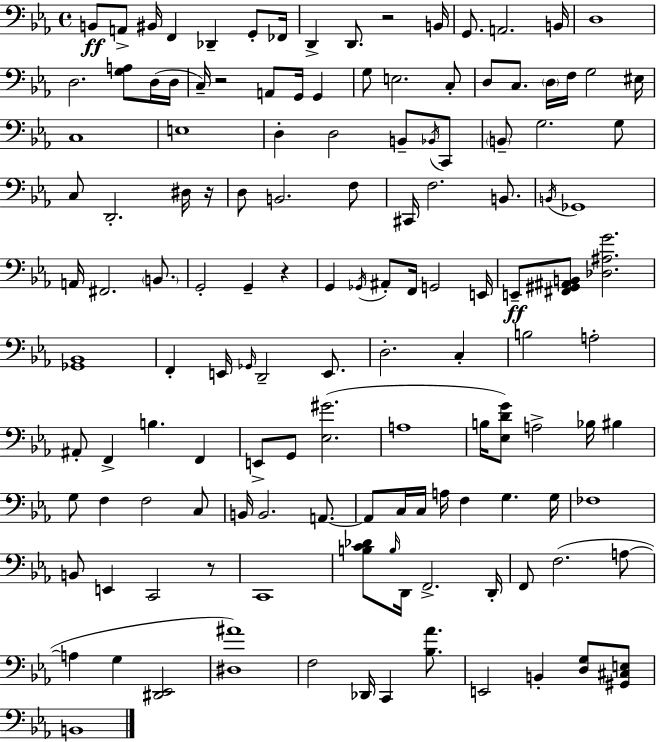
X:1
T:
M:C
L:1/8
K:Cm clef=bass
!ff!=B,, !accent!=A,, ^B,,/2 F,,2 !tenuto!_D,,2 .G,, _F,,/2 | !accent!D,,2 D,,3/2 z4 =B,,/2 | G,,3/2 =A,,6 =B,,/2 | D,8 |
D,6 [G,=A,] (D,/2 D,/2 | !tenuto!C,/2) z4 =A,, G,,/2 G,,2 | G, =E,6 .C, | D, C,3/2 D,/2 F,/2 G,4 ^E,/2 |
C,8 | =E,8 | .D,2 D,4 !tenuto!=B,, {/_B,,/2} C,, | !tenuto!=B,, G,6 G, |
C, .D,,6 ^D,/2 z/2 | D, =B,,6 F, | ^C,,/2 F,6 =B,,3/2 | {/=B,,/2} _G,,8 |
=A,,/2 ^F,,6 =B,,3/2 | .G,,4 !tenuto!G,,2 z2 | G,,2 {/_G,,/2} .^A,, F,,/2 =G,,4 =E,,/2 | !ff!!tenuto!=E,, [^F,,^G,,^A,,=B,,] [_D,^A,=G]6 |
[_G,,B,,]8 | .F,,2 =E,,/2 {_G,,/2} !tenuto!D,,4 =E,,3/2 | .D,6 .C,2 | =B,4 .=A,4 |
.^A,, !accent!F,,2 =B,3 F,,2 | !accent!=E,, G,, ([_E,^G]6 | =A,8 | =B,/2 [E,DG]) !accent!=A,4 _B,/2 ^B,2 |
G, F,2 F,4 C, | =B,,/2 =B,,6 =A,,3/2- | =A,, C,/2 C,/2 =A,/2 F,2 G,3 G,/2 | _F,8 |
=B,, =E,,2 C,,4 z | C,,8 | [=B,C_D] {=B,/2} =D,,/2 !accent!F,,6 .=D,,/2 | F,, (F,6 =A,- |
=A,2 G,2 [^D,,E,,]4 | [^D,^A]8) | F,4 _D,,/2 C,,2 [B,A]3/2 | =E,,4 .=B,,2 [D,G,] [^G,,^C,=E,] |
=B,,8 |]